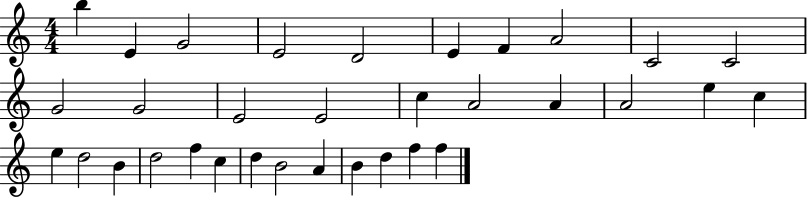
{
  \clef treble
  \numericTimeSignature
  \time 4/4
  \key c \major
  b''4 e'4 g'2 | e'2 d'2 | e'4 f'4 a'2 | c'2 c'2 | \break g'2 g'2 | e'2 e'2 | c''4 a'2 a'4 | a'2 e''4 c''4 | \break e''4 d''2 b'4 | d''2 f''4 c''4 | d''4 b'2 a'4 | b'4 d''4 f''4 f''4 | \break \bar "|."
}